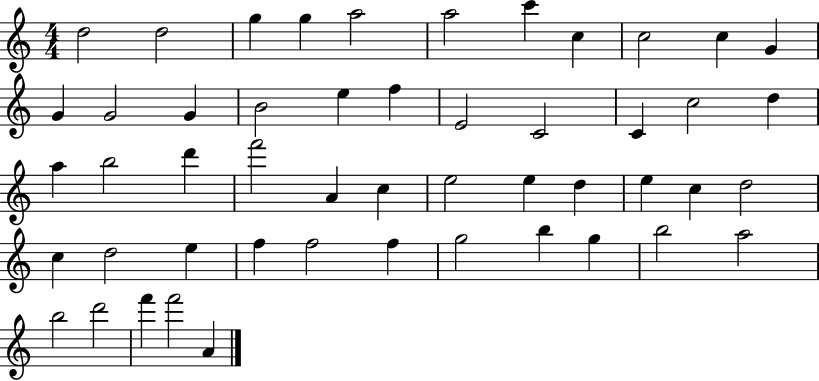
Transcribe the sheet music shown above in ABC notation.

X:1
T:
M:4/4
L:1/8
K:C
d4 d4 | g2 g2 a4 | a4 c'2 c2 | c4 c2 G2 |
G2 G4 G2 | B4 e2 f2 | E4 C4 | C2 c4 d2 |
a2 b4 d'2 | f'4 A2 c2 | e4 e2 d2 | e2 c2 d4 |
c2 d4 e2 | f2 f4 f2 | g4 b2 g2 | b4 a4 |
b4 d'4 | f'2 f'4 A2 |]